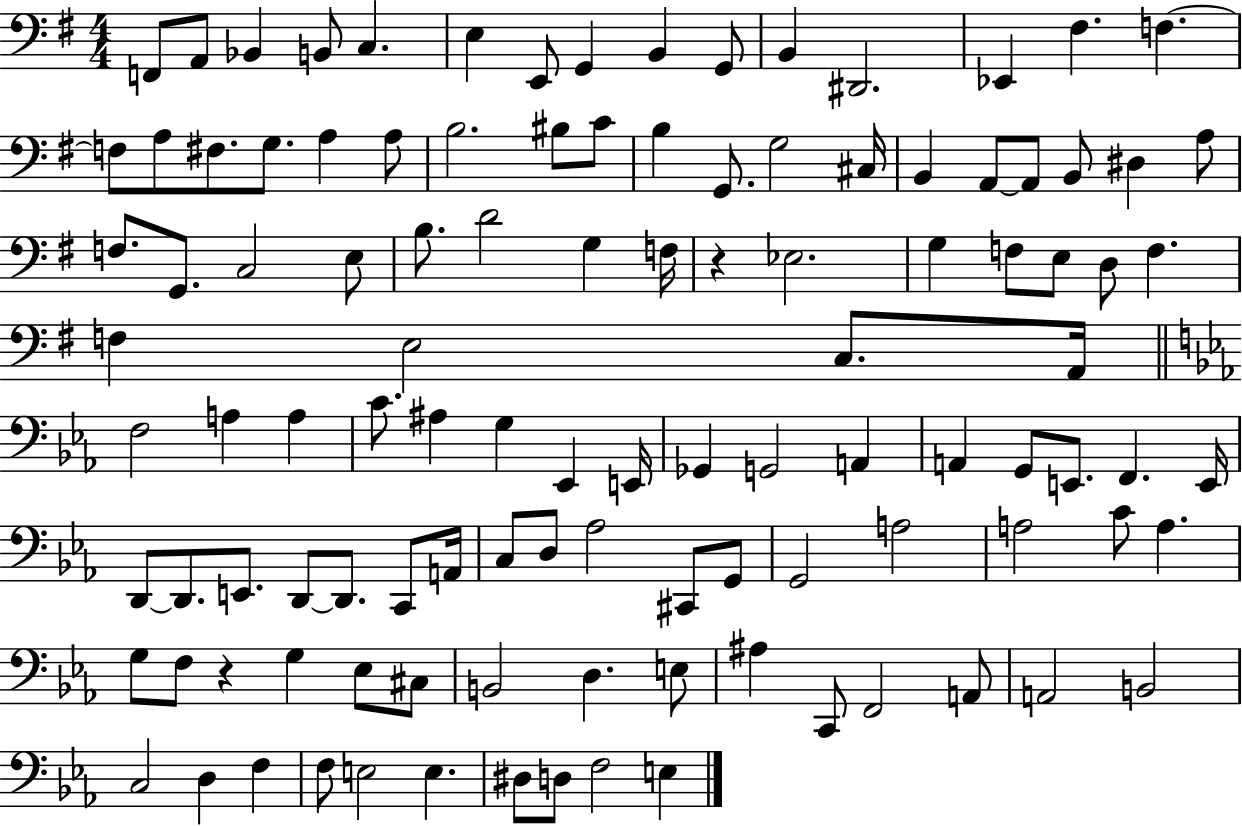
{
  \clef bass
  \numericTimeSignature
  \time 4/4
  \key g \major
  f,8 a,8 bes,4 b,8 c4. | e4 e,8 g,4 b,4 g,8 | b,4 dis,2. | ees,4 fis4. f4.~ | \break f8 a8 fis8. g8. a4 a8 | b2. bis8 c'8 | b4 g,8. g2 cis16 | b,4 a,8~ a,8 b,8 dis4 a8 | \break f8. g,8. c2 e8 | b8. d'2 g4 f16 | r4 ees2. | g4 f8 e8 d8 f4. | \break f4 e2 c8. a,16 | \bar "||" \break \key c \minor f2 a4 a4 | c'8. ais4 g4 ees,4 e,16 | ges,4 g,2 a,4 | a,4 g,8 e,8. f,4. e,16 | \break d,8~ d,8. e,8. d,8~ d,8. c,8 a,16 | c8 d8 aes2 cis,8 g,8 | g,2 a2 | a2 c'8 a4. | \break g8 f8 r4 g4 ees8 cis8 | b,2 d4. e8 | ais4 c,8 f,2 a,8 | a,2 b,2 | \break c2 d4 f4 | f8 e2 e4. | dis8 d8 f2 e4 | \bar "|."
}